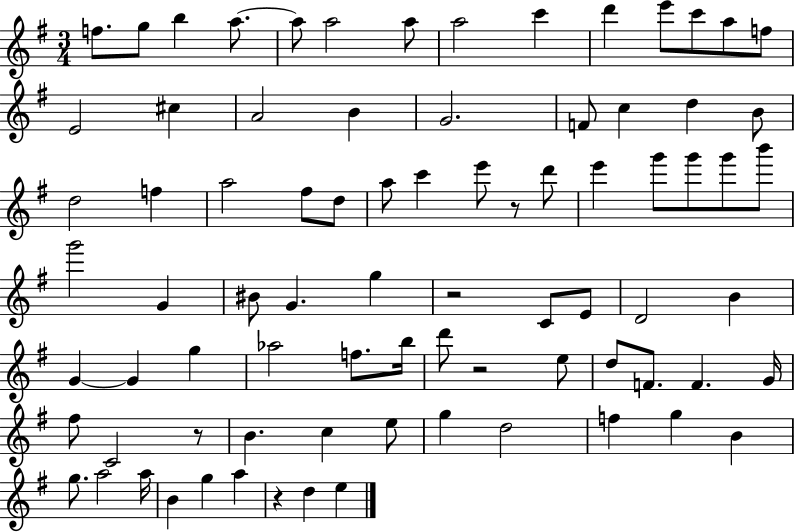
X:1
T:
M:3/4
L:1/8
K:G
=f3/2 g b2 a3/2- | a a4 a | a4 c'2 | d'2 e' c' a =f |
E4 ^c2 | A4 B2 | G6 | =F c2 d2 B |
d4 =f2 | a4 f d | a c'2 e' z d' | e'2 g' g' g' b' |
g'4 G2 | ^B G3 g2 | z4 C E | D4 B2 |
G2- G2 g2 | _a4 =f3/2 b/2 | d' z4 e | d =F3/2 =F3 G/2 |
f C4 z | B3 c2 e | g2 d4 | =f2 g2 B2 |
g3/2 a4 a/2 | B2 g2 a2 | z2 d2 e2 |]